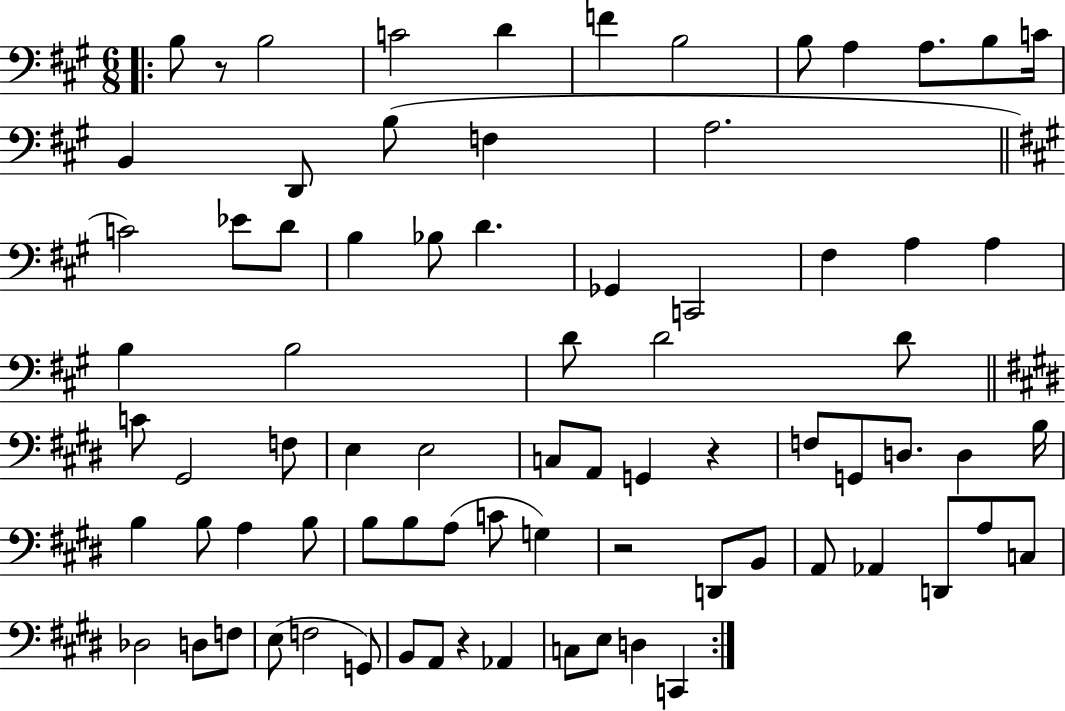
X:1
T:
M:6/8
L:1/8
K:A clef=bass
|: B, z B,4 | =C4 D2 | =F2 B,4 | B, A,2 A,3/2 B, =C/2 |
B,,2 D,, (B, =F,2 | A,6 ||
K:A clef=bass
=C4) _E D | B,2 _B, D3 | _G,,2 =C,,4 | F,2 A,2 A,2 |
B,2 B,4 | D D4 D ||
K:E clef=bass
=C G,,4 =F, | E,2 E,4 | =C, A,, =G,,2 z2 | =F, =G,, =D,3/2 =D,2 B,/2 |
B,2 B, A,2 B, | B, B, (A, =C =G,2) | z4 =D,, B,, | A,, _A,,2 =D,, =A, =C, |
_D,4 =D, =F, | (E, =F,4 =G,,) | B,, A,, z2 _A,,2 | =C, E, =D,2 =C,,2 :|